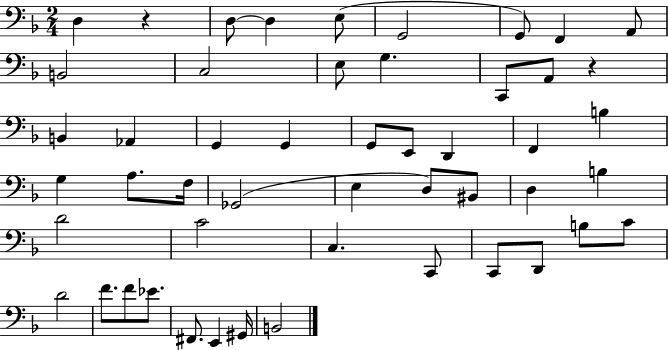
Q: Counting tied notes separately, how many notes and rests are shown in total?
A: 50